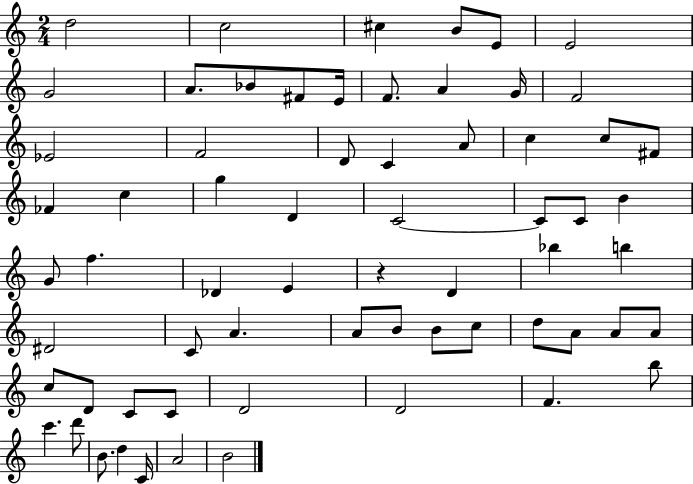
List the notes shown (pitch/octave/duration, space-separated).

D5/h C5/h C#5/q B4/e E4/e E4/h G4/h A4/e. Bb4/e F#4/e E4/s F4/e. A4/q G4/s F4/h Eb4/h F4/h D4/e C4/q A4/e C5/q C5/e F#4/e Fb4/q C5/q G5/q D4/q C4/h C4/e C4/e B4/q G4/e F5/q. Db4/q E4/q R/q D4/q Bb5/q B5/q D#4/h C4/e A4/q. A4/e B4/e B4/e C5/e D5/e A4/e A4/e A4/e C5/e D4/e C4/e C4/e D4/h D4/h F4/q. B5/e C6/q. D6/e B4/e. D5/q C4/s A4/h B4/h